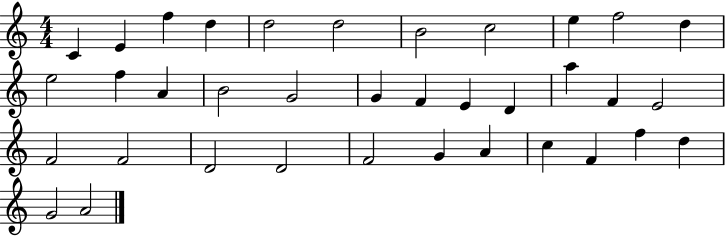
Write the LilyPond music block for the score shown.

{
  \clef treble
  \numericTimeSignature
  \time 4/4
  \key c \major
  c'4 e'4 f''4 d''4 | d''2 d''2 | b'2 c''2 | e''4 f''2 d''4 | \break e''2 f''4 a'4 | b'2 g'2 | g'4 f'4 e'4 d'4 | a''4 f'4 e'2 | \break f'2 f'2 | d'2 d'2 | f'2 g'4 a'4 | c''4 f'4 f''4 d''4 | \break g'2 a'2 | \bar "|."
}